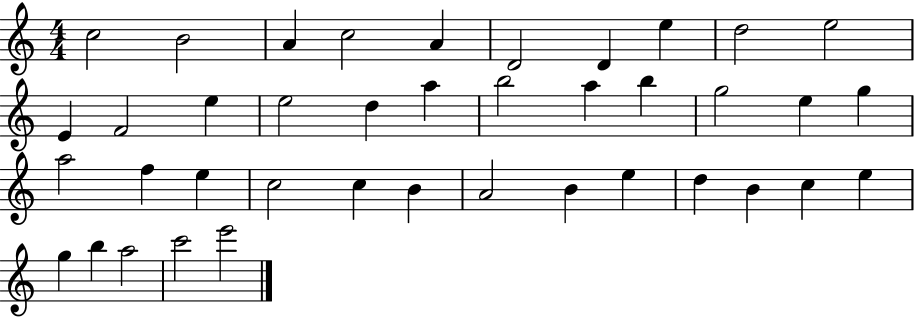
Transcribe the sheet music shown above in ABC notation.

X:1
T:
M:4/4
L:1/8
K:C
c4 B4 | A2 c4 A2 | D4 D2 e2 | d4 e4 |
E2 F4 e2 | e4 d2 a2 | b4 a2 b2 | g4 e2 g2 |
a4 f2 e2 | c4 c2 B2 | A4 B2 e2 | d2 B2 c2 e2 |
g2 b2 a4 | c'4 e'4 |]